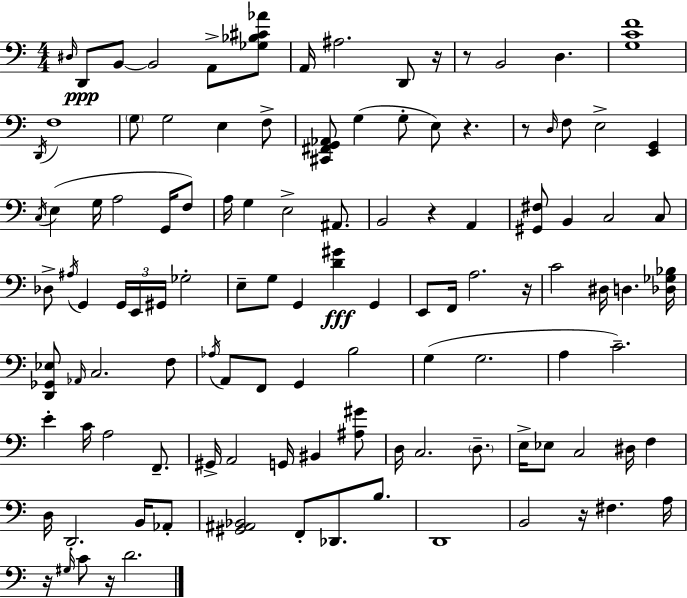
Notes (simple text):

{D#3/s} D2/e B2/e B2/h A2/e [Gb3,Bb3,C#4,Ab4]/e A2/s A#3/h. D2/e R/s R/e B2/h D3/q. [G3,C4,F4]/w {D2/s} F3/w G3/e G3/h E3/q F3/e [C#2,F#2,G2,Ab2]/e G3/q G3/e E3/e R/q. R/e {D3/s} F3/e E3/h [E2,G2]/q {C3/s} E3/q G3/s A3/h G2/s F3/e A3/s G3/q E3/h A#2/e. B2/h R/q A2/q [G#2,F#3]/e B2/q C3/h C3/e Db3/e {A#3/s} G2/q 3(G2/s E2/s G#2/s) Gb3/h E3/e G3/e G2/q [D4,G#4]/q G2/q E2/e F2/s A3/h. R/s C4/h D#3/s D3/q. [Db3,Gb3,Bb3]/s [D2,Gb2,Eb3]/e {Ab2/s} C3/h. F3/e {Ab3/s} A2/e F2/e G2/q B3/h G3/q G3/h. A3/q C4/h. E4/q C4/s A3/h F2/e. G#2/s A2/h G2/s B#2/q [A#3,G#4]/e D3/s C3/h. D3/e. E3/s Eb3/e C3/h D#3/s F3/q D3/s D2/h. B2/s Ab2/e [G#2,A#2,Bb2]/h F2/e Db2/e. B3/e. D2/w B2/h R/s F#3/q. A3/s R/s {G#3/s} C4/e R/s D4/h.